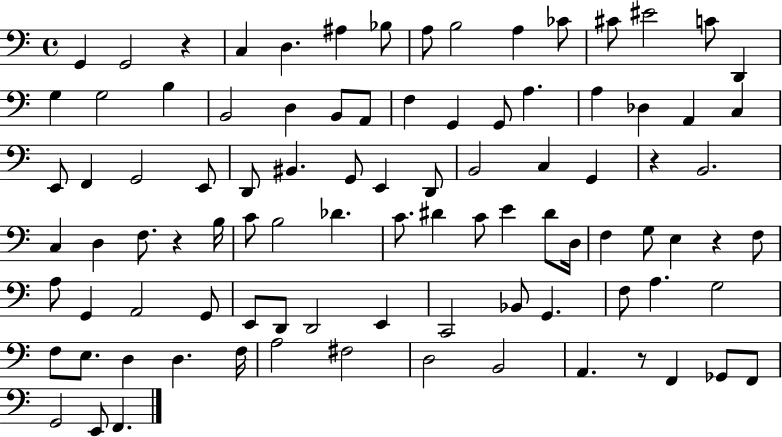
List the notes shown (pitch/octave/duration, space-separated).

G2/q G2/h R/q C3/q D3/q. A#3/q Bb3/e A3/e B3/h A3/q Cb4/e C#4/e E#4/h C4/e D2/q G3/q G3/h B3/q B2/h D3/q B2/e A2/e F3/q G2/q G2/e A3/q. A3/q Db3/q A2/q C3/q E2/e F2/q G2/h E2/e D2/e B#2/q. G2/e E2/q D2/e B2/h C3/q G2/q R/q B2/h. C3/q D3/q F3/e. R/q B3/s C4/e B3/h Db4/q. C4/e. D#4/q C4/e E4/q D#4/e D3/s F3/q G3/e E3/q R/q F3/e A3/e G2/q A2/h G2/e E2/e D2/e D2/h E2/q C2/h Bb2/e G2/q. F3/e A3/q. G3/h F3/e E3/e. D3/q D3/q. F3/s A3/h F#3/h D3/h B2/h A2/q. R/e F2/q Gb2/e F2/e G2/h E2/e F2/q.